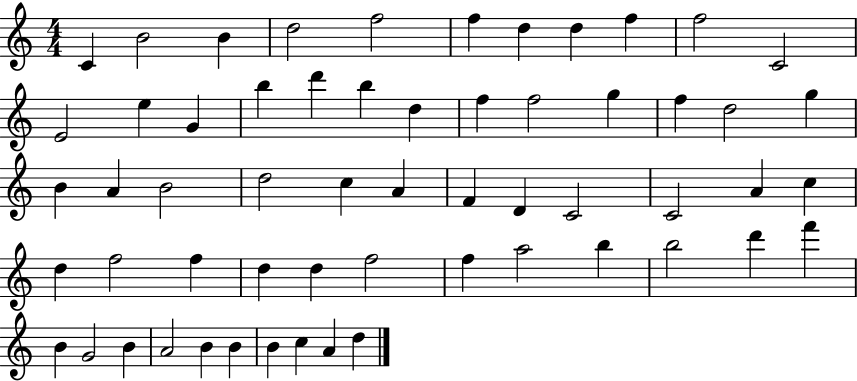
{
  \clef treble
  \numericTimeSignature
  \time 4/4
  \key c \major
  c'4 b'2 b'4 | d''2 f''2 | f''4 d''4 d''4 f''4 | f''2 c'2 | \break e'2 e''4 g'4 | b''4 d'''4 b''4 d''4 | f''4 f''2 g''4 | f''4 d''2 g''4 | \break b'4 a'4 b'2 | d''2 c''4 a'4 | f'4 d'4 c'2 | c'2 a'4 c''4 | \break d''4 f''2 f''4 | d''4 d''4 f''2 | f''4 a''2 b''4 | b''2 d'''4 f'''4 | \break b'4 g'2 b'4 | a'2 b'4 b'4 | b'4 c''4 a'4 d''4 | \bar "|."
}